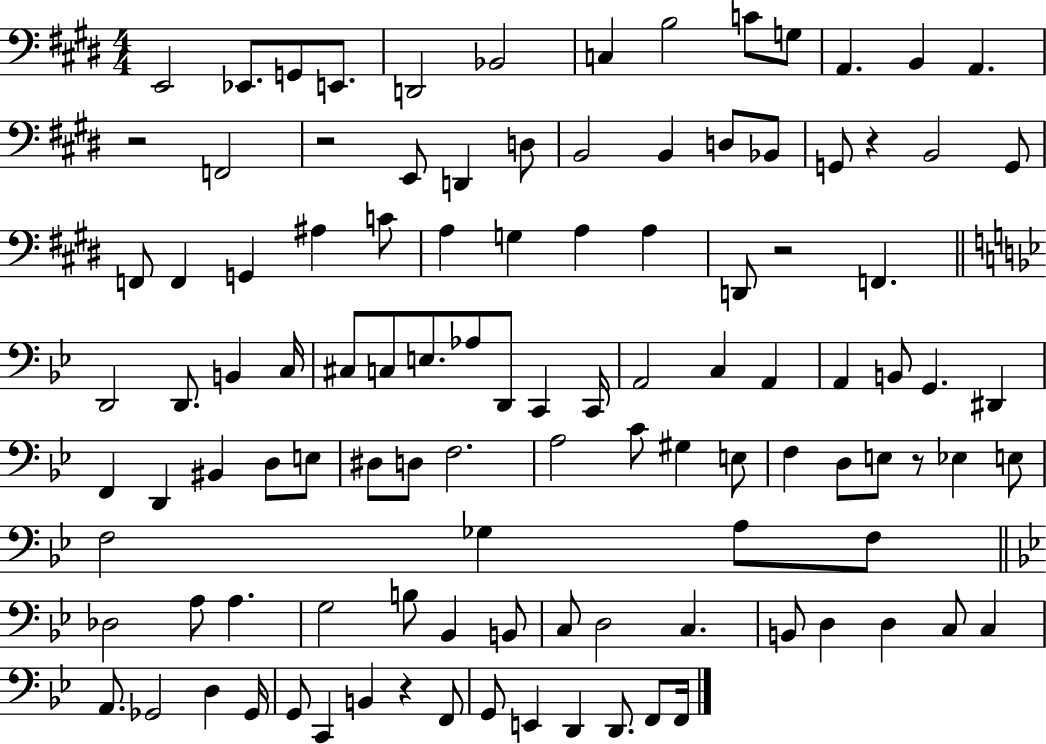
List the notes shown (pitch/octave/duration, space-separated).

E2/h Eb2/e. G2/e E2/e. D2/h Bb2/h C3/q B3/h C4/e G3/e A2/q. B2/q A2/q. R/h F2/h R/h E2/e D2/q D3/e B2/h B2/q D3/e Bb2/e G2/e R/q B2/h G2/e F2/e F2/q G2/q A#3/q C4/e A3/q G3/q A3/q A3/q D2/e R/h F2/q. D2/h D2/e. B2/q C3/s C#3/e C3/e E3/e. Ab3/e D2/e C2/q C2/s A2/h C3/q A2/q A2/q B2/e G2/q. D#2/q F2/q D2/q B#2/q D3/e E3/e D#3/e D3/e F3/h. A3/h C4/e G#3/q E3/e F3/q D3/e E3/e R/e Eb3/q E3/e F3/h Gb3/q A3/e F3/e Db3/h A3/e A3/q. G3/h B3/e Bb2/q B2/e C3/e D3/h C3/q. B2/e D3/q D3/q C3/e C3/q A2/e. Gb2/h D3/q Gb2/s G2/e C2/q B2/q R/q F2/e G2/e E2/q D2/q D2/e. F2/e F2/s